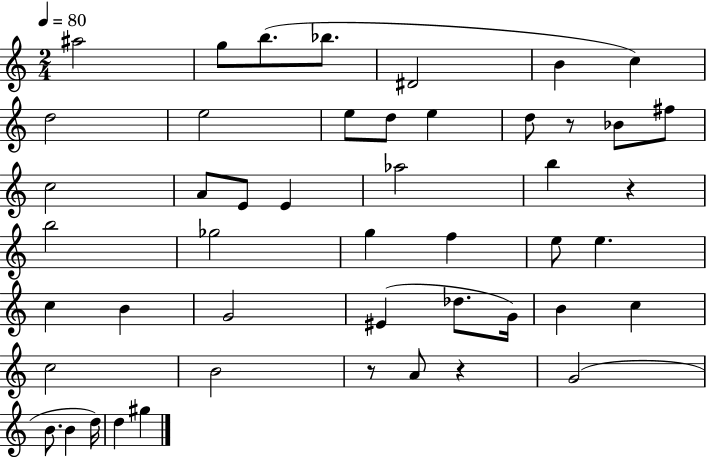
{
  \clef treble
  \numericTimeSignature
  \time 2/4
  \key c \major
  \tempo 4 = 80
  ais''2 | g''8 b''8.( bes''8. | dis'2 | b'4 c''4) | \break d''2 | e''2 | e''8 d''8 e''4 | d''8 r8 bes'8 fis''8 | \break c''2 | a'8 e'8 e'4 | aes''2 | b''4 r4 | \break b''2 | ges''2 | g''4 f''4 | e''8 e''4. | \break c''4 b'4 | g'2 | eis'4( des''8. g'16) | b'4 c''4 | \break c''2 | b'2 | r8 a'8 r4 | g'2( | \break b'8. b'4 d''16) | d''4 gis''4 | \bar "|."
}